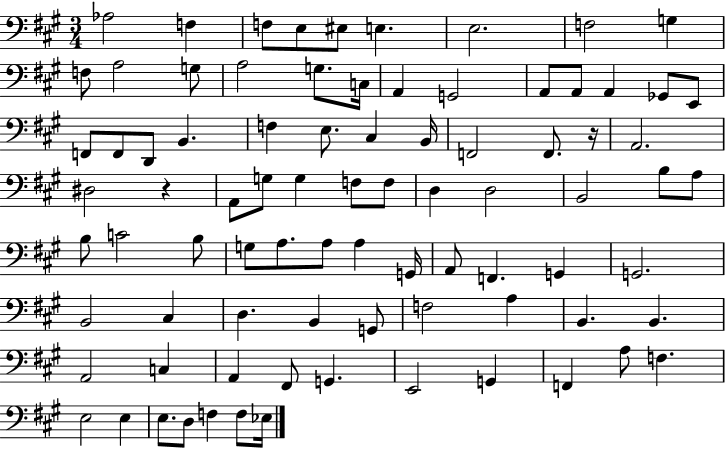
X:1
T:
M:3/4
L:1/8
K:A clef=bass
_A,4 =F,2 | =F, E, ^E, =E,3 | E,6 | =F,4 =G,2 |
=F, A,4 =G, | A,4 =G,3/2 =C,/2 | A,,2 =G,,4 | A,, A,, A,,2 _G,, E,, |
=F,, =F,, D,, B,,3 | =F,2 E,3/2 C,2 B,,/2 | =F,,4 =F,,3/2 z/2 | A,,6 |
^D,4 z2 | A,, =G, =G,2 =F, =F, | D,2 D,4 | B,,4 B, A, |
B, =C4 B, | =G, A,3/2 A, A,2 =G,,/2 | A,, =F,,3 =G,,2 | =G,,6 |
B,,4 C,2 | D,3 B,,2 =G,, | =F,4 A,2 | B,,3 B,,3 |
A,,4 =C,2 | A,,2 F,, =G,,3 | E,,4 =G,,2 | =F,,2 A, =F,3 |
E,4 E,2 | E,3/2 D, =F,2 =F, _E,/2 |]